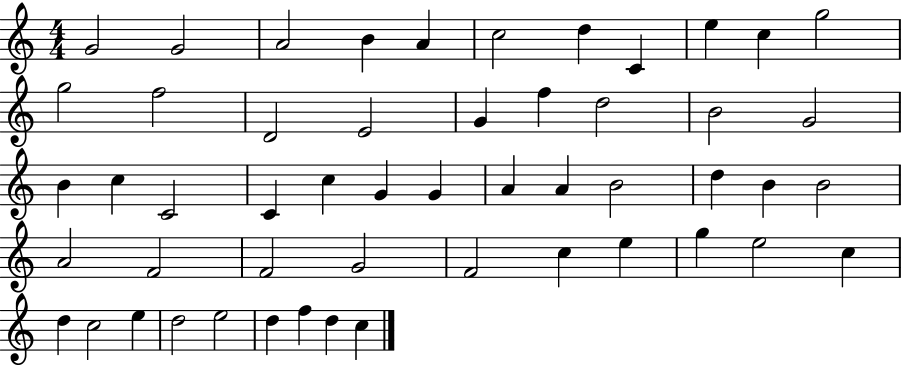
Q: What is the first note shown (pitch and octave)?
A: G4